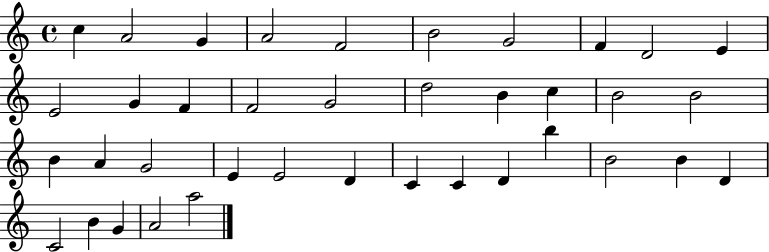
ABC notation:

X:1
T:
M:C
L:1/8
K:C
c2 A4 G2 | A4 F4 | B4 G4 | F2 D4 E2 |
E4 G2 F2 | F4 G4 | d4 B2 c2 | B4 B4 |
B2 A2 G4 | E2 E4 D2 | C2 C2 D2 b2 | B4 B2 D2 |
C4 B2 G2 | A4 a4 |]